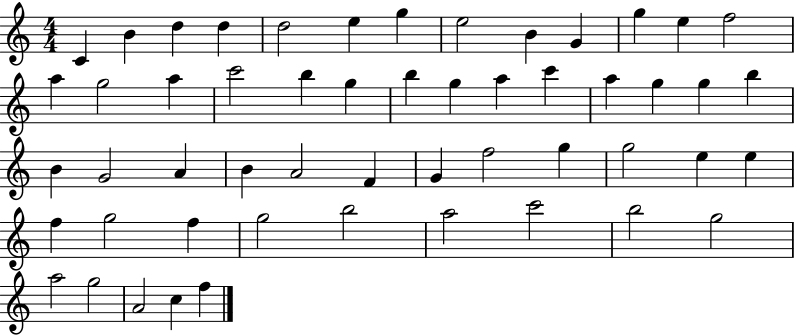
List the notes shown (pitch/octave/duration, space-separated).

C4/q B4/q D5/q D5/q D5/h E5/q G5/q E5/h B4/q G4/q G5/q E5/q F5/h A5/q G5/h A5/q C6/h B5/q G5/q B5/q G5/q A5/q C6/q A5/q G5/q G5/q B5/q B4/q G4/h A4/q B4/q A4/h F4/q G4/q F5/h G5/q G5/h E5/q E5/q F5/q G5/h F5/q G5/h B5/h A5/h C6/h B5/h G5/h A5/h G5/h A4/h C5/q F5/q